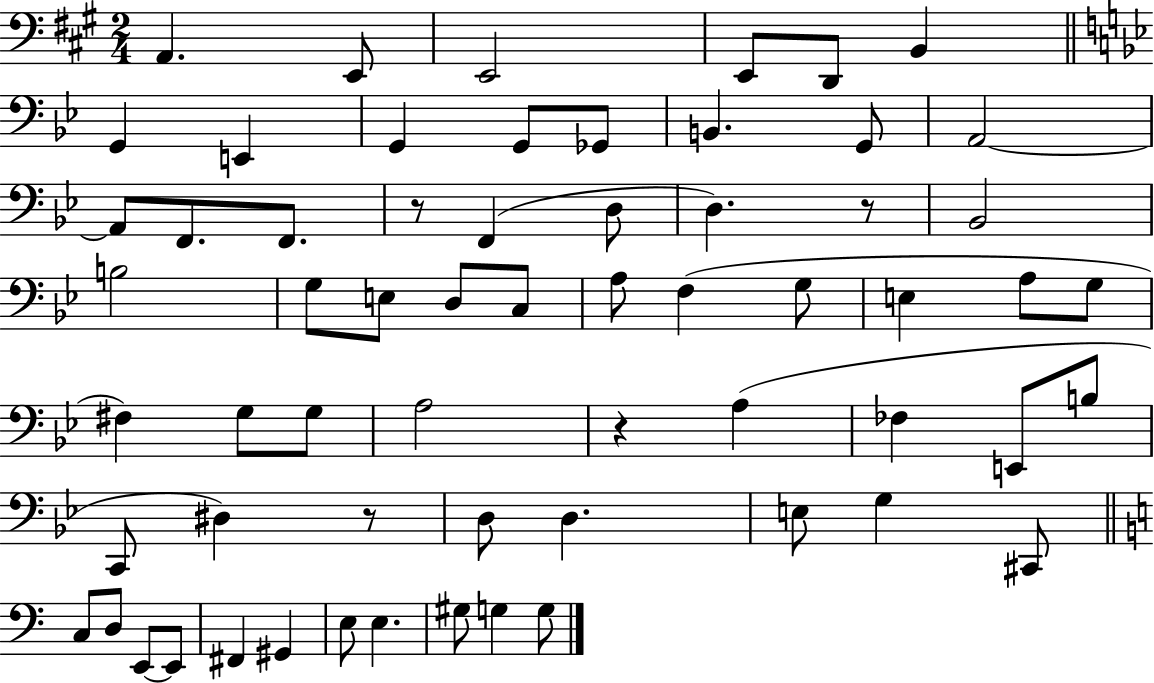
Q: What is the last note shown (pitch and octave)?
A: G3